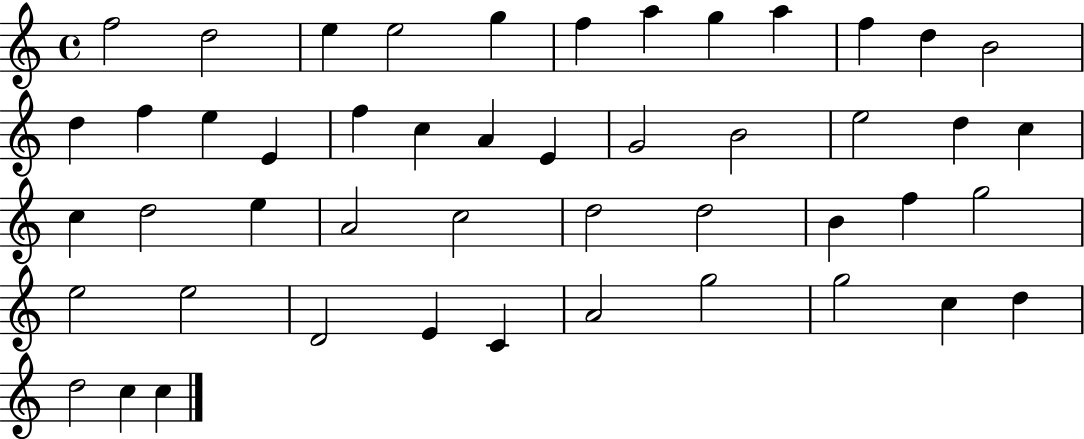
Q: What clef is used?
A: treble